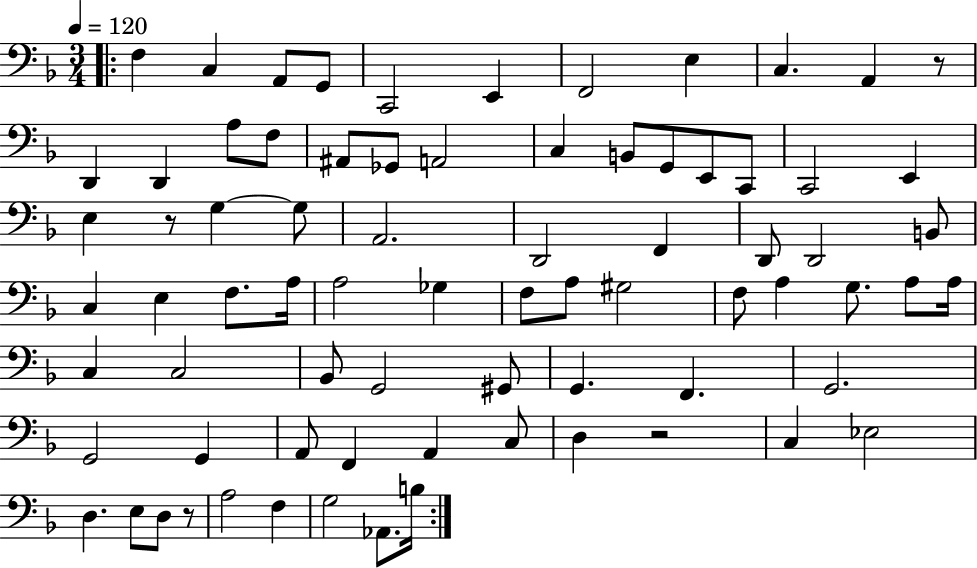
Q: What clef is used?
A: bass